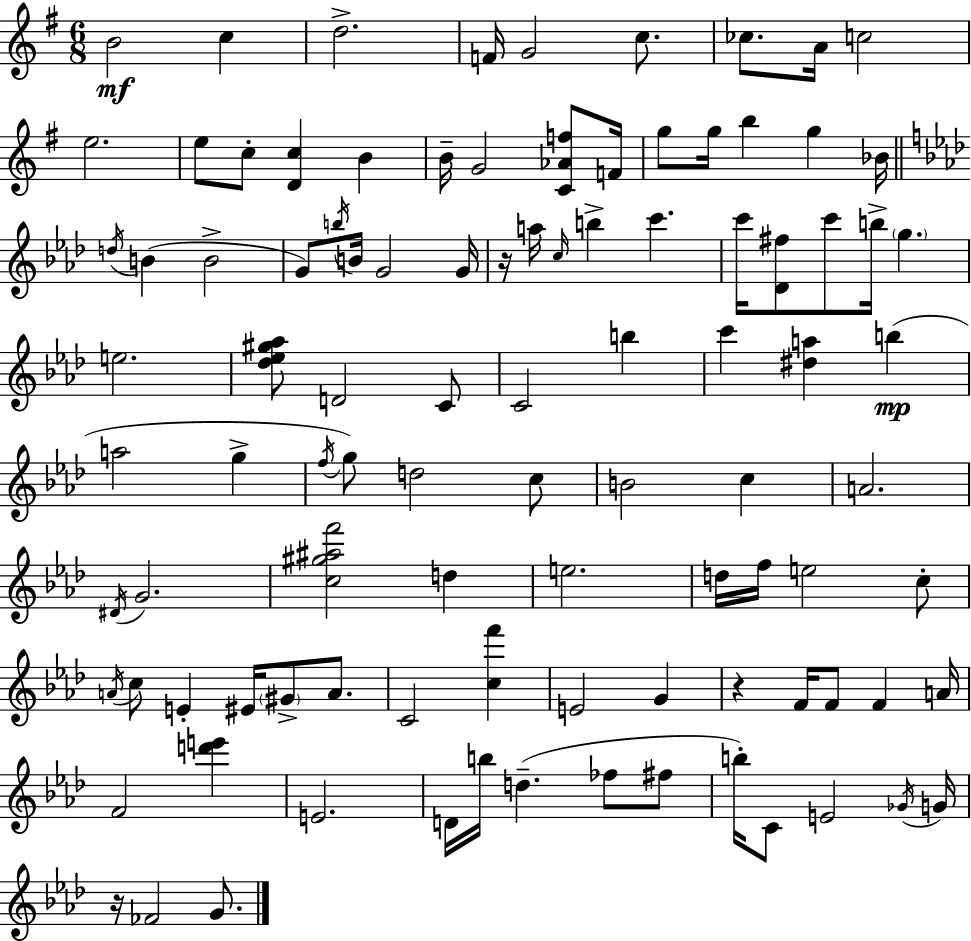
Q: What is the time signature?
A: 6/8